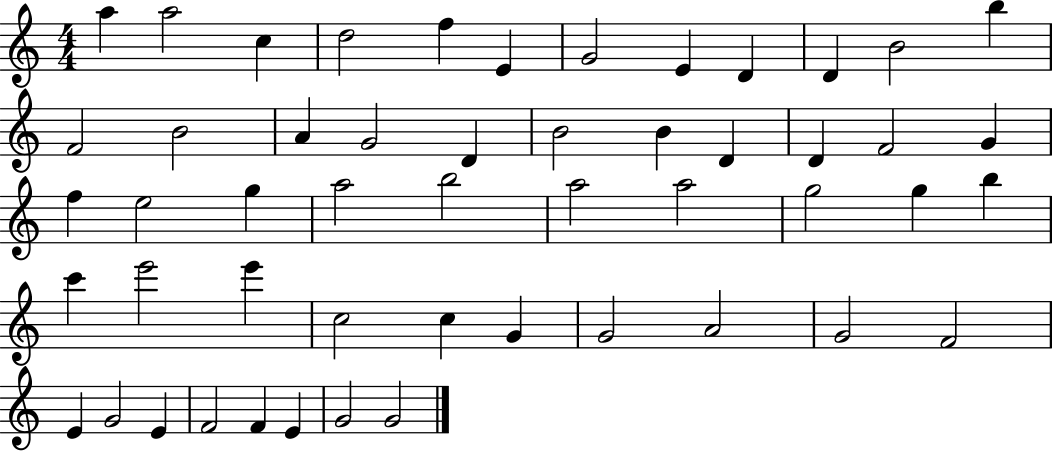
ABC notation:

X:1
T:
M:4/4
L:1/8
K:C
a2 a4 c2 | d4 f2 E2 | G4 E2 D2 | D2 B4 b2 |
F4 B4 | A2 G4 D2 | B4 B2 D2 | D2 F4 G2 |
f2 e4 g2 | a4 b4 | a4 a4 | g4 g2 b2 |
c'2 e'4 e'2 | c4 c2 G2 | G4 A4 | G4 F4 |
E2 G4 E2 | F4 F2 E2 | G4 G4 |]